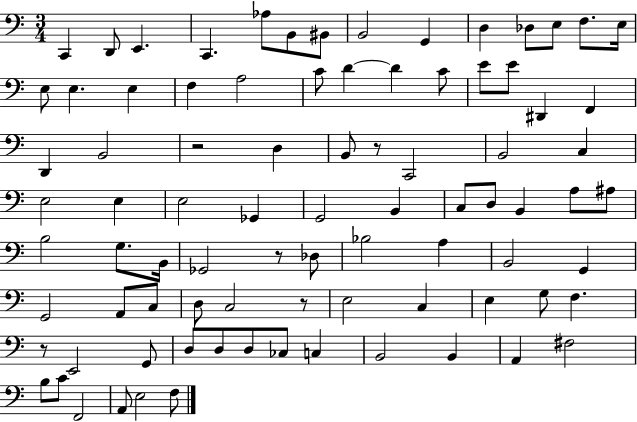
{
  \clef bass
  \numericTimeSignature
  \time 3/4
  \key c \major
  c,4 d,8 e,4. | c,4. aes8 b,8 bis,8 | b,2 g,4 | d4 des8 e8 f8. e16 | \break e8 e4. e4 | f4 a2 | c'8 d'4~ d'4 c'8 | e'8 e'8 dis,4 f,4 | \break d,4 b,2 | r2 d4 | b,8 r8 c,2 | b,2 c4 | \break e2 e4 | e2 ges,4 | g,2 b,4 | c8 d8 b,4 a8 ais8 | \break b2 g8. b,16 | ges,2 r8 des8 | bes2 a4 | b,2 g,4 | \break g,2 a,8 c8 | d8 c2 r8 | e2 c4 | e4 g8 f4. | \break r8 e,2 g,8 | d8 d8 d8 ces8 c4 | b,2 b,4 | a,4 fis2 | \break b8 c'8 f,2 | a,8 e2 f8 | \bar "|."
}